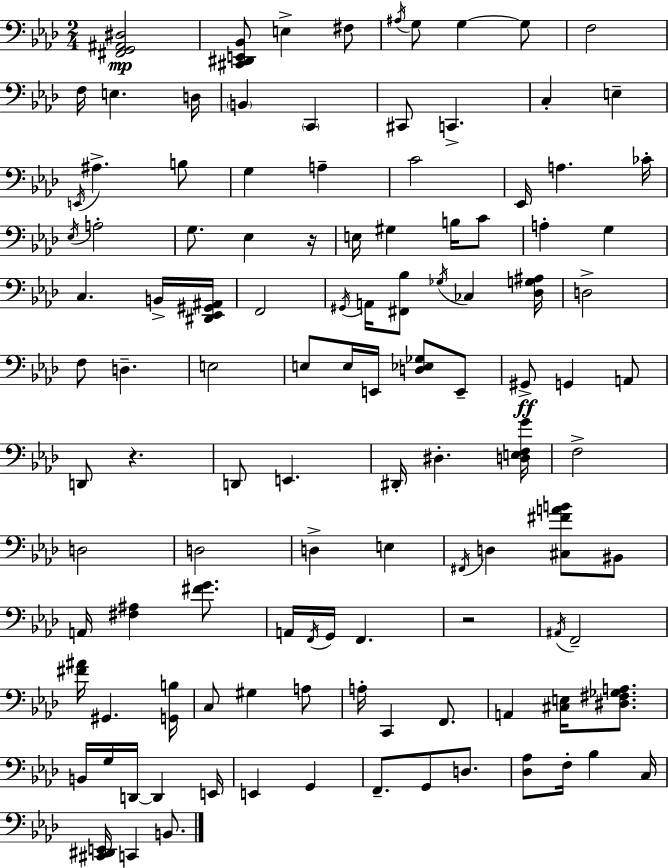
{
  \clef bass
  \numericTimeSignature
  \time 2/4
  \key f \minor
  <fis, g, ais, dis>2\mp | <cis, dis, e, bes,>8 e4-> fis8 | \acciaccatura { ais16 } g8 g4~ g8 | f2 | \break f16 e4. d16 | \parenthesize b,4 \parenthesize c,4 | cis,8 c,4.-> | c4-. e4-- | \break \acciaccatura { e,16 } ais4.-> b8 | g4 a4-- | c'2 | ees,16 a4. ces'16-. | \break \acciaccatura { ees16 } a2-. | g8. ees4 r16 | e16 gis4 b16 c'8 | a4-. g4 | \break c4. b,16-> <dis, ees, gis, ais,>16 | f,2 | \acciaccatura { gis,16 } a,16 <fis, bes>8 \acciaccatura { ges16 } ces4 <des g ais>16 | d2-> | \break f8 d4.-- | e2 | e8 e16 e,16 <d ees ges>8 e,8-- | gis,8->\ff g,4 a,8 | \break d,8 r4. | d,8 e,4. | dis,16-. dis4.-. <d e f g'>16 | f2-> | \break d2 | d2 | d4-> e4 | \acciaccatura { fis,16 } d4 <cis fis' a' b'>8 bis,8 | \break a,16 <fis ais>4 <fis' g'>8. | a,16 \acciaccatura { f,16 } g,16 f,4. | r2 | \acciaccatura { ais,16 } f,2-- | \break <fis' ais'>16 gis,4. <g, b>16 | c8 gis4 a8 | a16-. c,4 f,8. | a,4 <cis e>16 <dis fis ges a>8. | \break b,16 g16 d,16~ d,4 e,16 | e,4 g,4 | f,8.-- g,8 d8. | <des aes>8 f16-. bes4 c16 | \break <cis, dis, e,>16 c,4 b,8. | \bar "|."
}